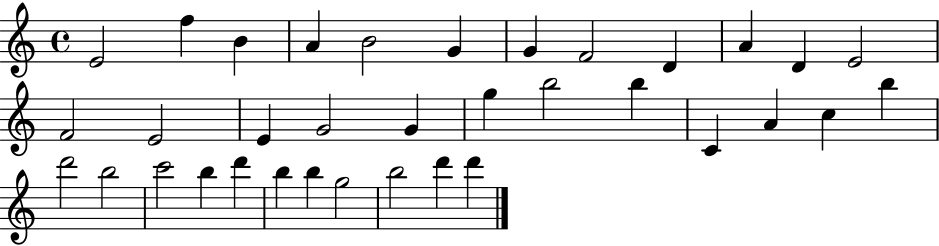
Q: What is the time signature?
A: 4/4